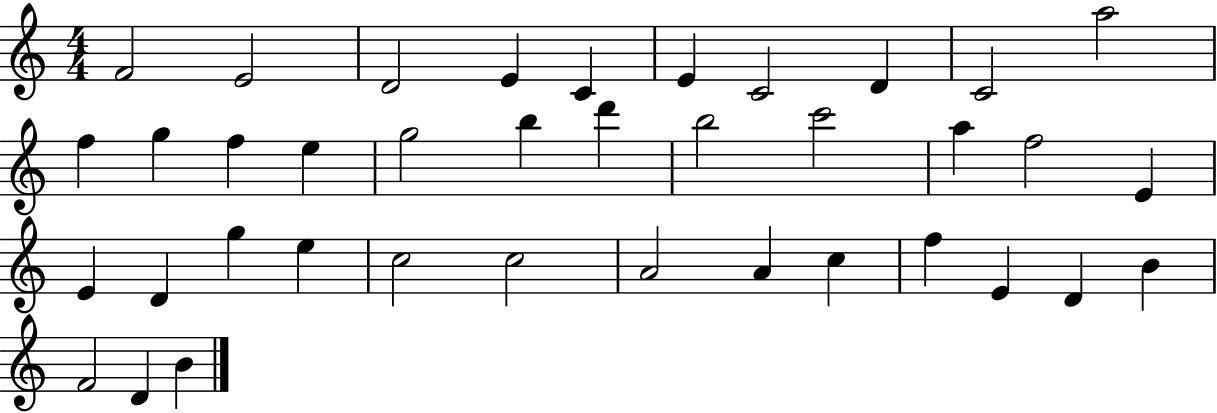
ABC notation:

X:1
T:
M:4/4
L:1/8
K:C
F4 E4 | D4 E2 C2 | E2 C4 D2 | C4 a4 |
f2 g2 f2 e2 | g4 b2 d'2 | b4 c'4 | a2 f4 E2 |
E2 D2 g2 e2 | c4 c4 | A4 A2 c2 | f2 E2 D2 B2 |
F4 D2 B2 |]